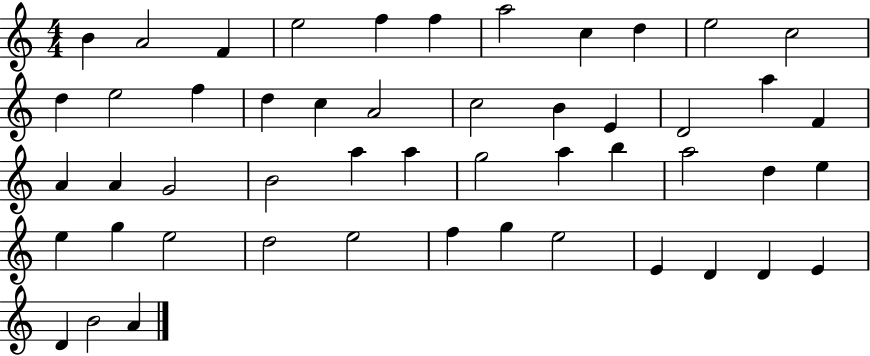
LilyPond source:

{
  \clef treble
  \numericTimeSignature
  \time 4/4
  \key c \major
  b'4 a'2 f'4 | e''2 f''4 f''4 | a''2 c''4 d''4 | e''2 c''2 | \break d''4 e''2 f''4 | d''4 c''4 a'2 | c''2 b'4 e'4 | d'2 a''4 f'4 | \break a'4 a'4 g'2 | b'2 a''4 a''4 | g''2 a''4 b''4 | a''2 d''4 e''4 | \break e''4 g''4 e''2 | d''2 e''2 | f''4 g''4 e''2 | e'4 d'4 d'4 e'4 | \break d'4 b'2 a'4 | \bar "|."
}